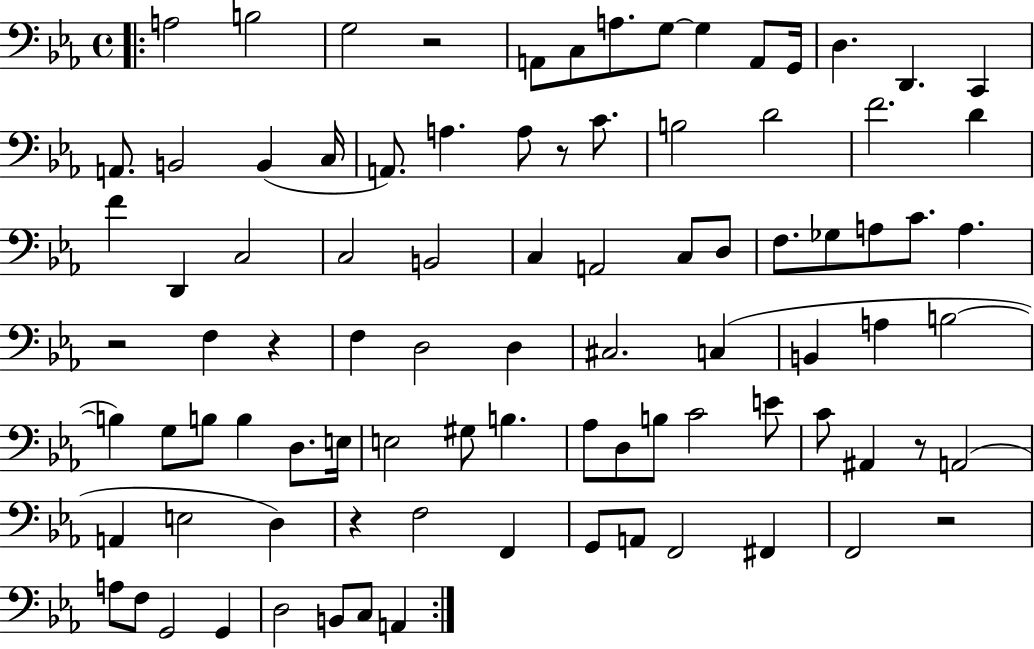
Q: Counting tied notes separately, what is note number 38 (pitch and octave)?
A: C4